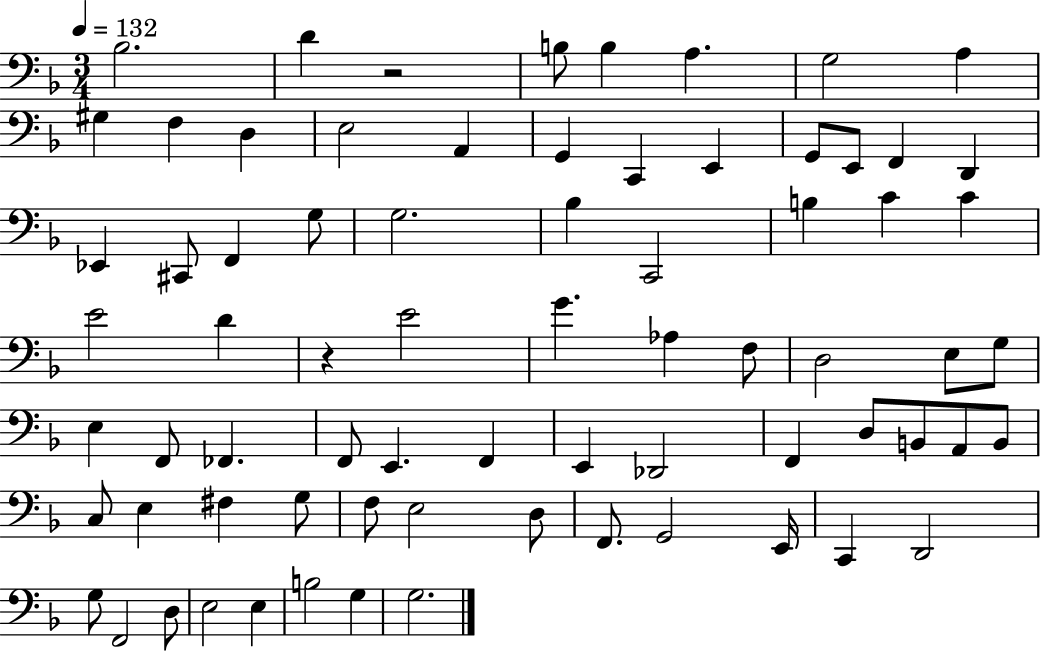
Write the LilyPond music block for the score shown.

{
  \clef bass
  \numericTimeSignature
  \time 3/4
  \key f \major
  \tempo 4 = 132
  bes2. | d'4 r2 | b8 b4 a4. | g2 a4 | \break gis4 f4 d4 | e2 a,4 | g,4 c,4 e,4 | g,8 e,8 f,4 d,4 | \break ees,4 cis,8 f,4 g8 | g2. | bes4 c,2 | b4 c'4 c'4 | \break e'2 d'4 | r4 e'2 | g'4. aes4 f8 | d2 e8 g8 | \break e4 f,8 fes,4. | f,8 e,4. f,4 | e,4 des,2 | f,4 d8 b,8 a,8 b,8 | \break c8 e4 fis4 g8 | f8 e2 d8 | f,8. g,2 e,16 | c,4 d,2 | \break g8 f,2 d8 | e2 e4 | b2 g4 | g2. | \break \bar "|."
}